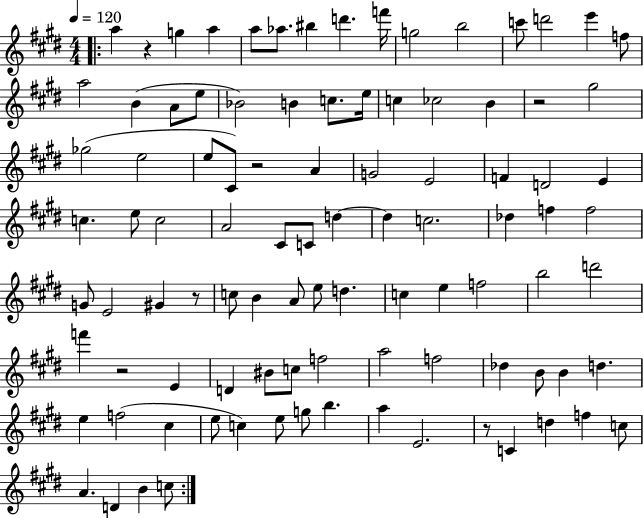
A5/q R/q G5/q A5/q A5/e Ab5/e. B#5/q D6/q. F6/s G5/h B5/h C6/e D6/h E6/q F5/e A5/h B4/q A4/e E5/e Bb4/h B4/q C5/e. E5/s C5/q Cb5/h B4/q R/h G#5/h Gb5/h E5/h E5/e C#4/e R/h A4/q G4/h E4/h F4/q D4/h E4/q C5/q. E5/e C5/h A4/h C#4/e C4/e D5/q D5/q C5/h. Db5/q F5/q F5/h G4/e E4/h G#4/q R/e C5/e B4/q A4/e E5/e D5/q. C5/q E5/q F5/h B5/h D6/h F6/q R/h E4/q D4/q B#4/e C5/e F5/h A5/h F5/h Db5/q B4/e B4/q D5/q. E5/q F5/h C#5/q E5/e C5/q E5/e G5/e B5/q. A5/q E4/h. R/e C4/q D5/q F5/q C5/e A4/q. D4/q B4/q C5/e